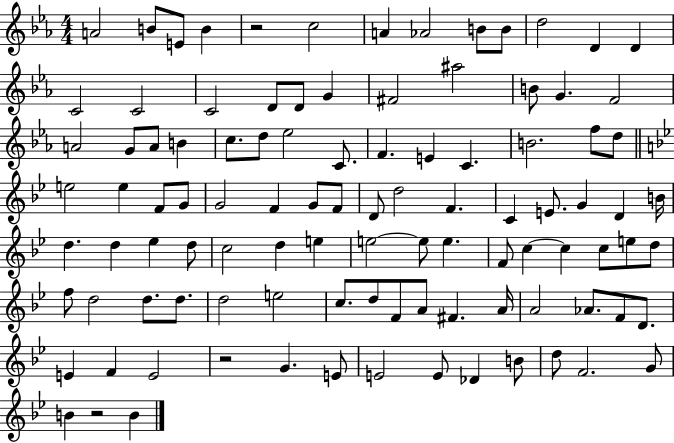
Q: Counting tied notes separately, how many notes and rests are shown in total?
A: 102